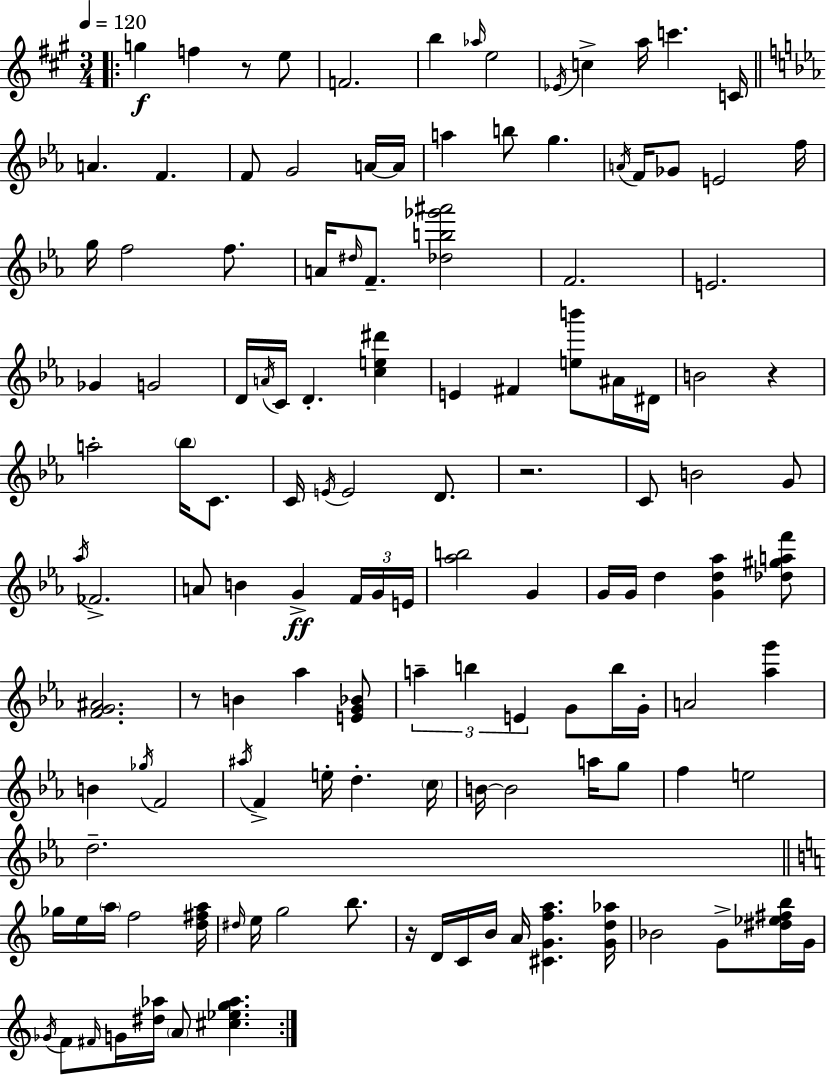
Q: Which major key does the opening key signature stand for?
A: A major